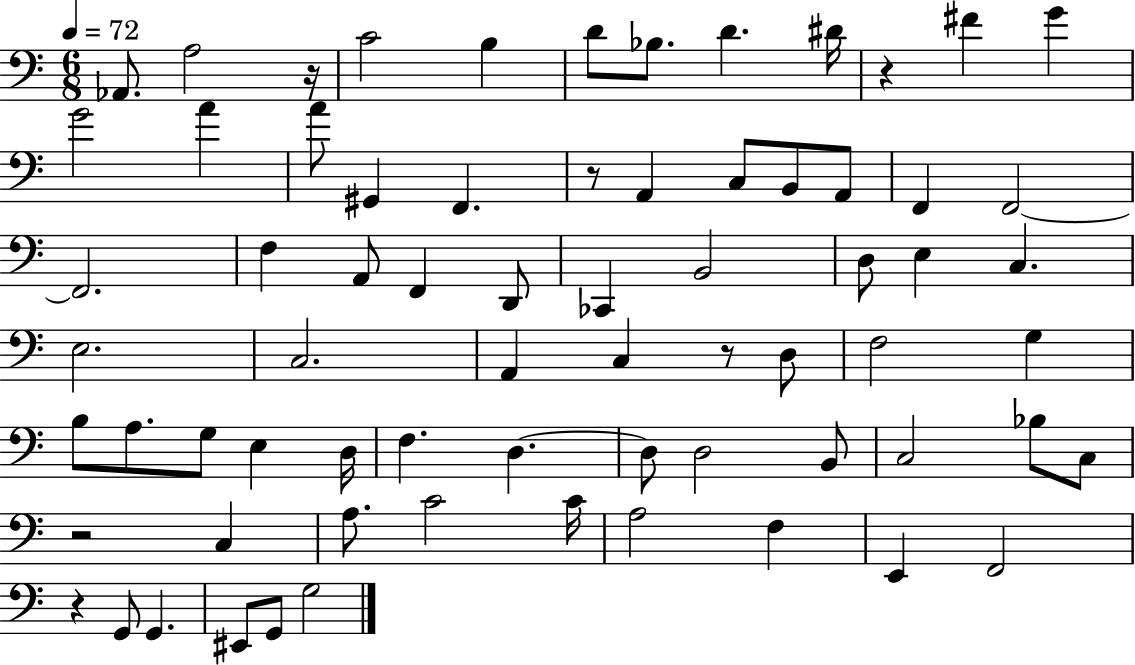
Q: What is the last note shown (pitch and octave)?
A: G3